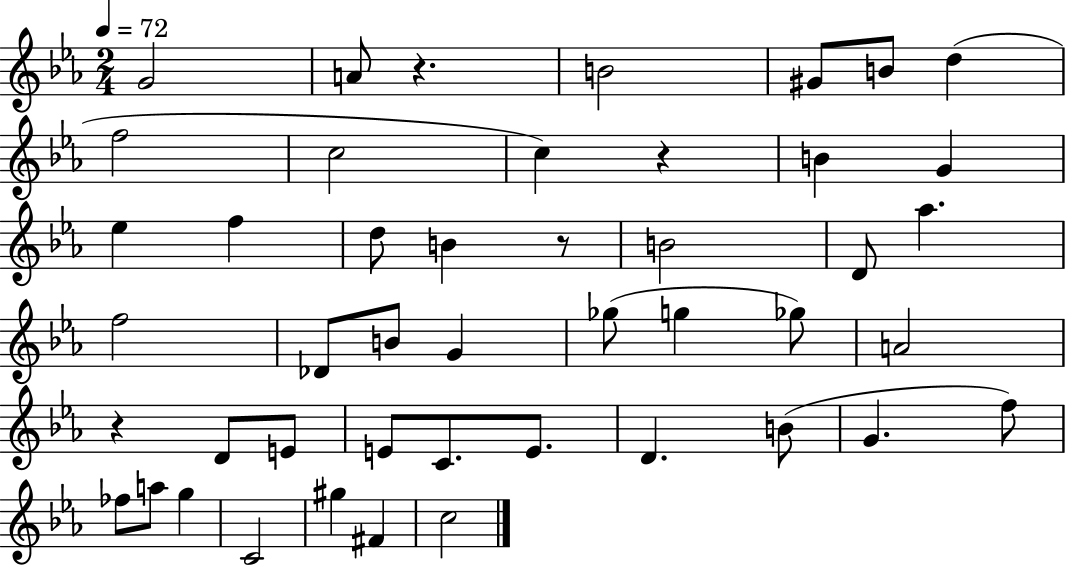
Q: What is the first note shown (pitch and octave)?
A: G4